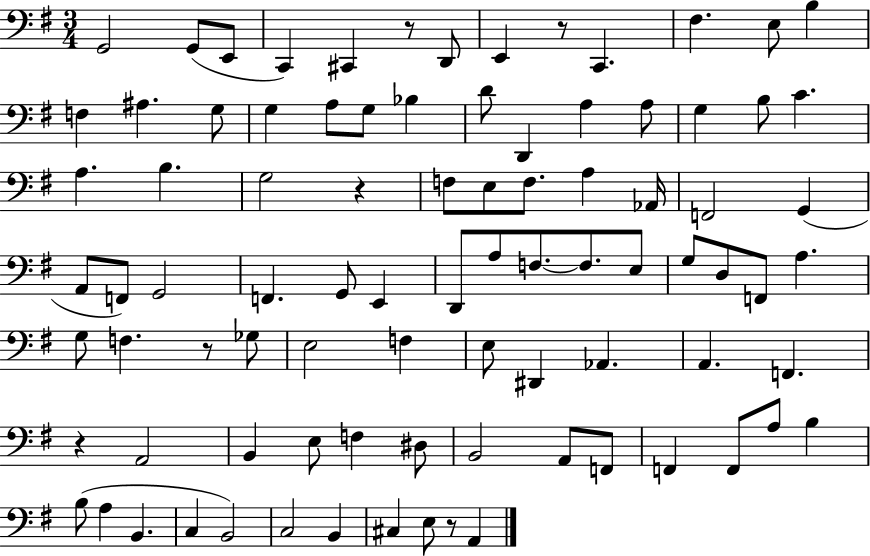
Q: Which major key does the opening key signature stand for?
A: G major